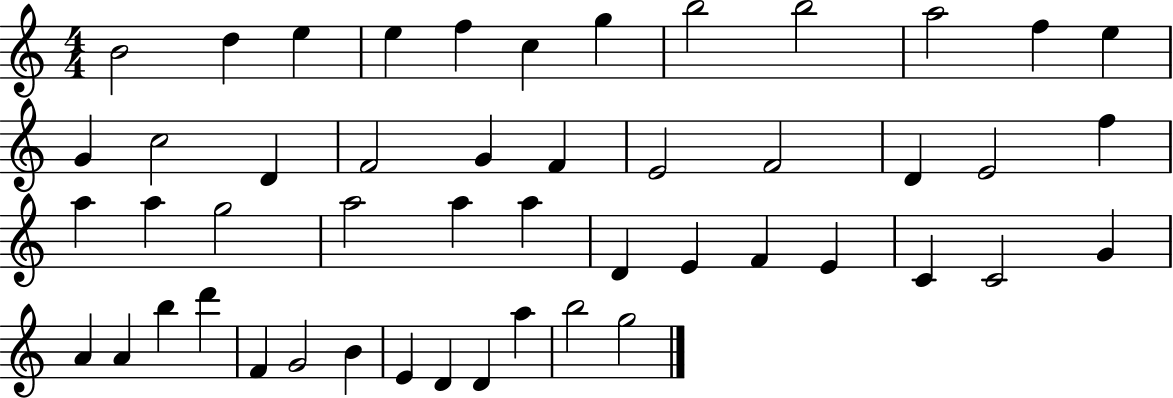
{
  \clef treble
  \numericTimeSignature
  \time 4/4
  \key c \major
  b'2 d''4 e''4 | e''4 f''4 c''4 g''4 | b''2 b''2 | a''2 f''4 e''4 | \break g'4 c''2 d'4 | f'2 g'4 f'4 | e'2 f'2 | d'4 e'2 f''4 | \break a''4 a''4 g''2 | a''2 a''4 a''4 | d'4 e'4 f'4 e'4 | c'4 c'2 g'4 | \break a'4 a'4 b''4 d'''4 | f'4 g'2 b'4 | e'4 d'4 d'4 a''4 | b''2 g''2 | \break \bar "|."
}